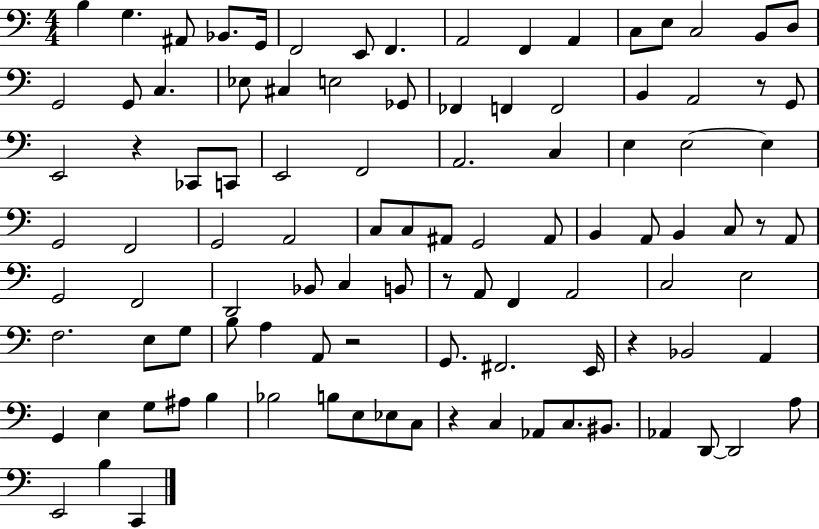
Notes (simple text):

B3/q G3/q. A#2/e Bb2/e. G2/s F2/h E2/e F2/q. A2/h F2/q A2/q C3/e E3/e C3/h B2/e D3/e G2/h G2/e C3/q. Eb3/e C#3/q E3/h Gb2/e Fb2/q F2/q F2/h B2/q A2/h R/e G2/e E2/h R/q Cb2/e C2/e E2/h F2/h A2/h. C3/q E3/q E3/h E3/q G2/h F2/h G2/h A2/h C3/e C3/e A#2/e G2/h A#2/e B2/q A2/e B2/q C3/e R/e A2/e G2/h F2/h D2/h Bb2/e C3/q B2/e R/e A2/e F2/q A2/h C3/h E3/h F3/h. E3/e G3/e B3/e A3/q A2/e R/h G2/e. F#2/h. E2/s R/q Bb2/h A2/q G2/q E3/q G3/e A#3/e B3/q Bb3/h B3/e E3/e Eb3/e C3/e R/q C3/q Ab2/e C3/e. B#2/e. Ab2/q D2/e D2/h A3/e E2/h B3/q C2/q